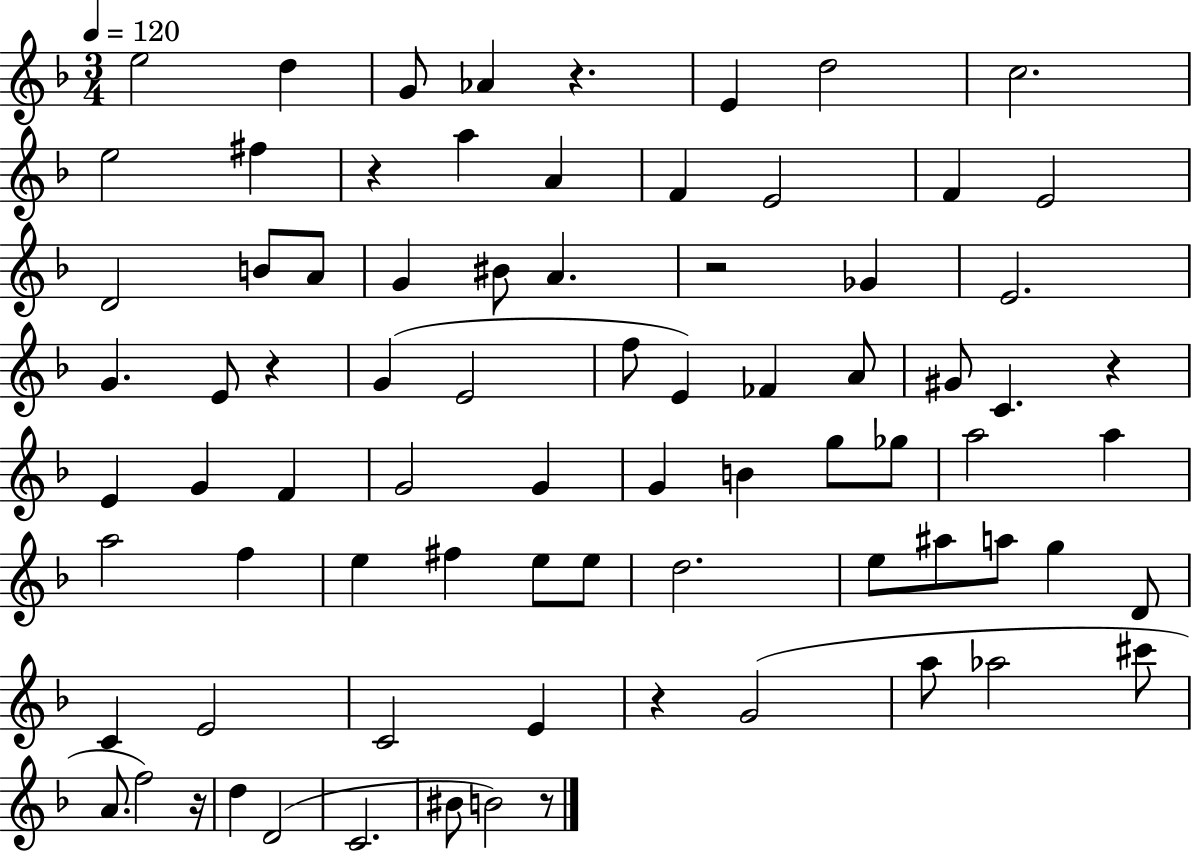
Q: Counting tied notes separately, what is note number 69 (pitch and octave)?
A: C4